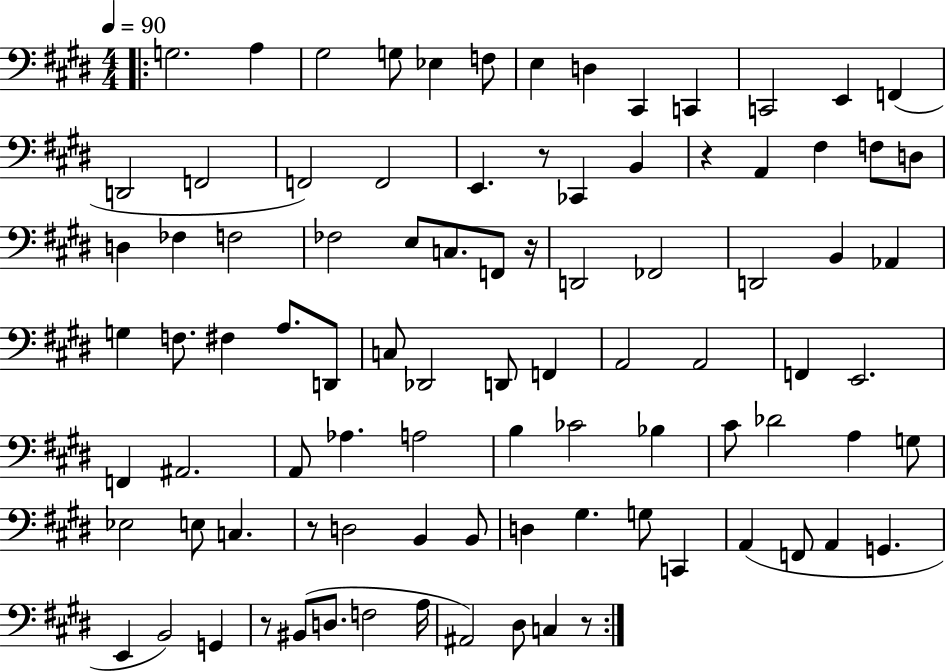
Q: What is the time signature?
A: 4/4